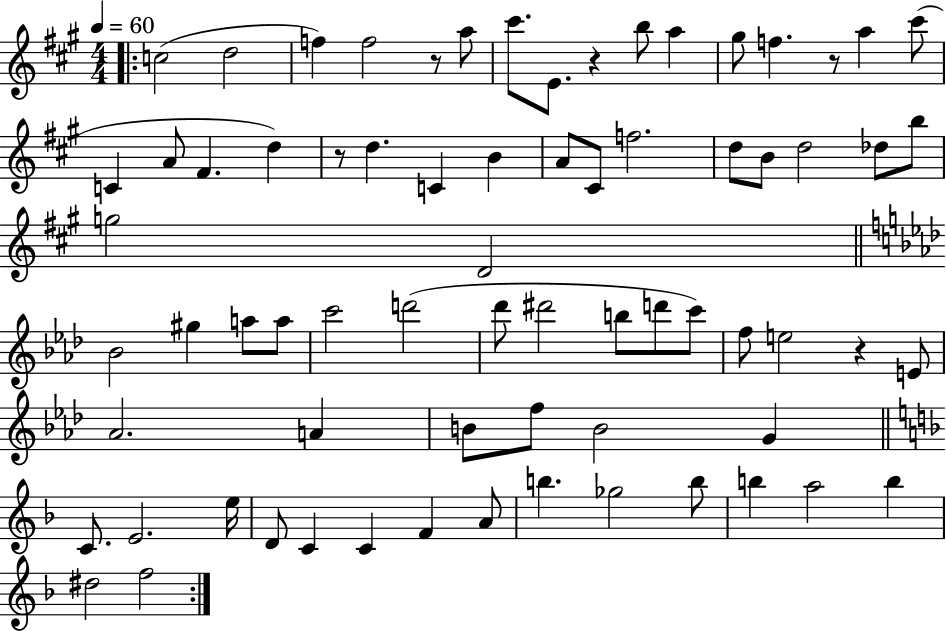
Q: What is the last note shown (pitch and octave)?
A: F5